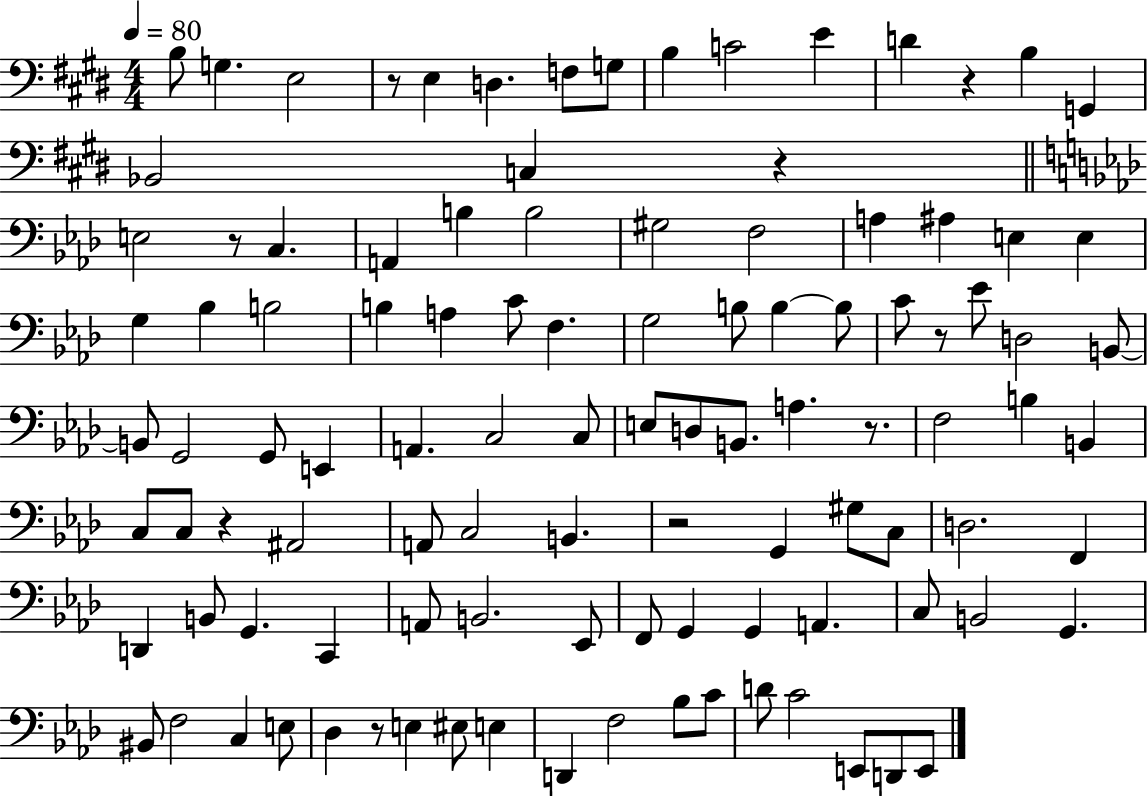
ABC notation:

X:1
T:
M:4/4
L:1/8
Q:1/4=80
K:E clef=bass
B, =G,3 E,4 | z E,2 =D,3 =F, =G, | B,2 =C4 E2 | =D2 z2 B,2 =G,,2 |
_B,,4 =C,2 z2 ||
K:Ab clef=bass
=E,4 z C,3 | =A,,2 =B,2 =B,4 | ^G,4 F,4 | =A,2 ^A,2 =E,2 =E,2 |
G,2 B,2 =B,4 | =B,2 =A,2 C F,3 | G,4 =B, =B,2- =B, | C z E =D,4 =B,,- |
=B,, G,,4 G,, =E,,2 | =A,,3 C,4 C, | =E, =D, =B,,3/2 =A,3 z3/2 | F,4 =B,2 =B,,2 |
C, C, z2 ^A,,4 | =A,, C,4 =B,,3 | z4 G,,2 ^G, C, | =D,6 F,,2 |
=D,,2 =B,, G,,3 C,,2 | =A,, =B,,6 E,, | F,, G,,2 G,,2 =A,,3 | C, =B,,4 G,,3 |
^B,, F,4 C,2 =E, | D,2 z =E,2 ^E, =E,2 | =D,,2 F,4 B, C | =D C4 =E,, =D,, =E,, |]